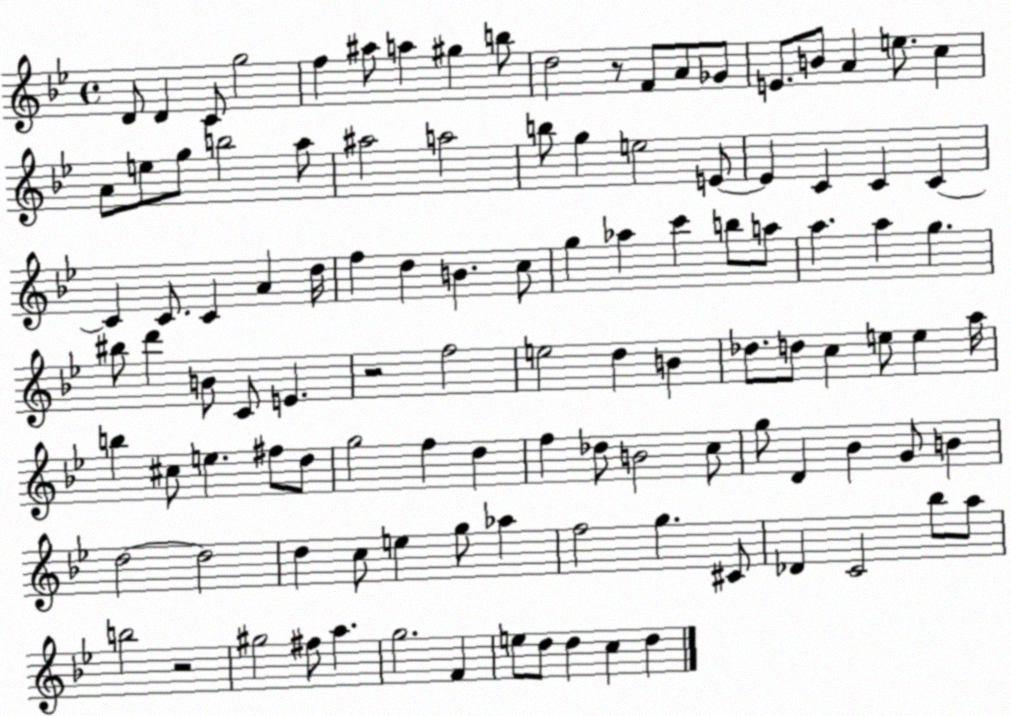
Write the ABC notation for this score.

X:1
T:
M:C
L:1/8
K:Bb
D D2 C g4 | f2 ^a =a2 ^g2 =b | d4 z F A _G | =E3/2 =B A2 =e3/2 c2 |
A =e g =b4 a | ^a4 =a4 | =b g2 =e4 =E- | =E2 C2 C2 C2- |
C2 C3/2 C2 A2 d/2 | f2 d2 =B3 c | g2 _a2 c'2 =b =a | a3 a2 g3 |
^b d'2 =B C =E3 | z4 f4 | =e4 d2 =B2 | _d3/2 =d c2 =e =e2 a/2 |
=b2 ^c =e3 ^f d | g4 f2 d2 | f2 _d =B4 c | g D2 B2 G =B2 |
d4- d4 | d2 c =e2 g _a2 | f4 g3 ^C | _D2 C4 b a |
=b4 z4 | ^g4 ^f a3 | g6 F2 | =e d d2 c2 d2 |]